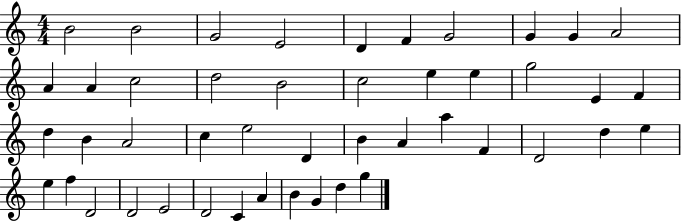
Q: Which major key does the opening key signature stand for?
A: C major